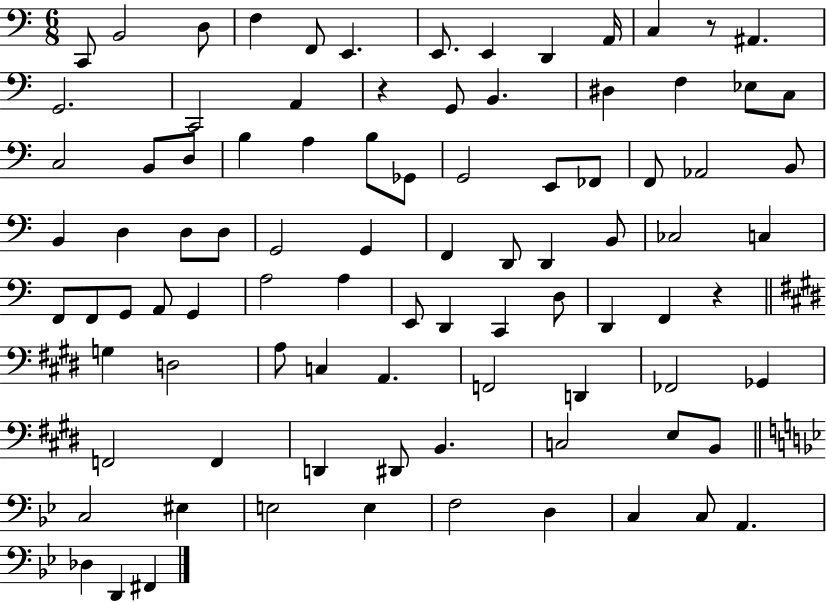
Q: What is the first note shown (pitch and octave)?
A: C2